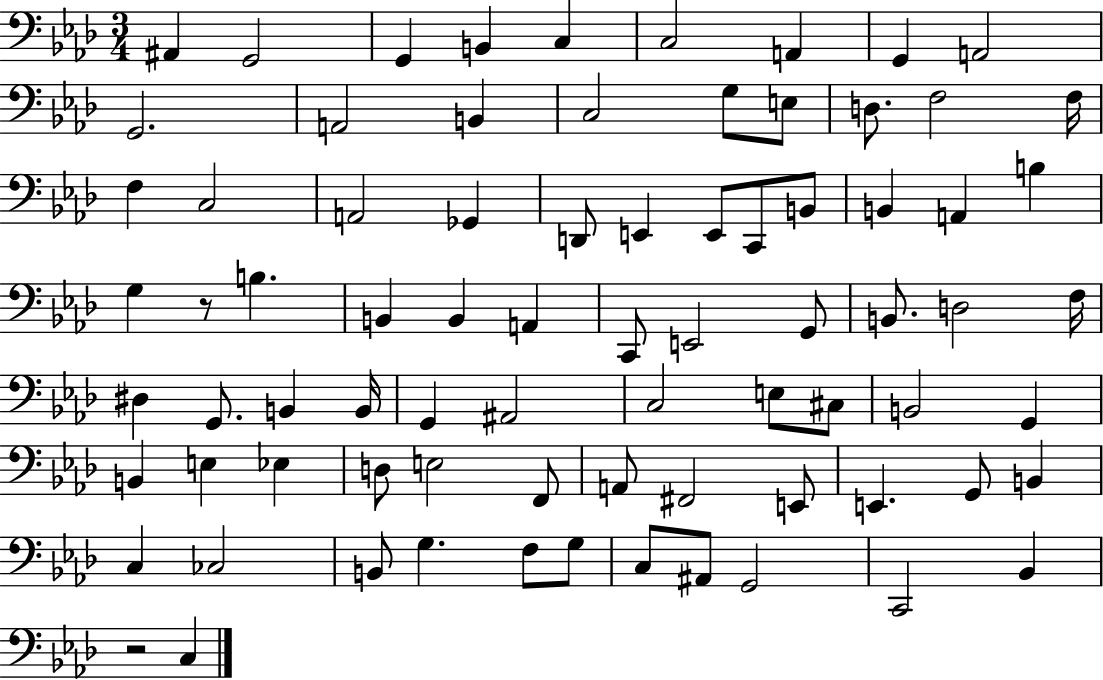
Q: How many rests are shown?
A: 2